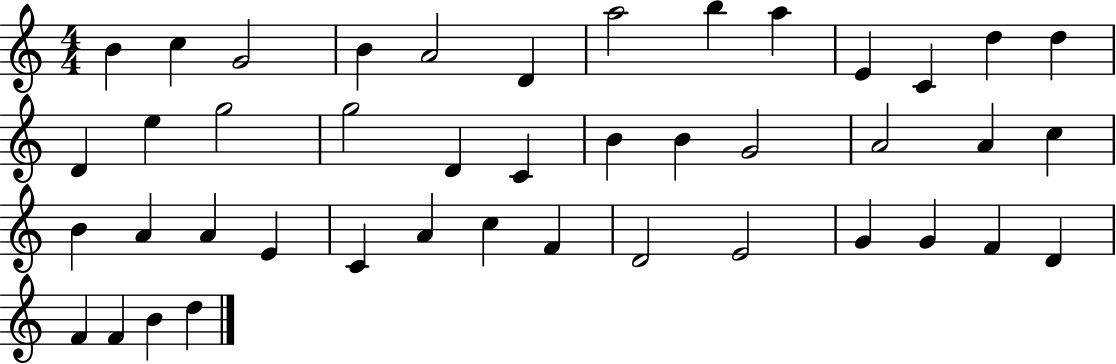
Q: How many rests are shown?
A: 0